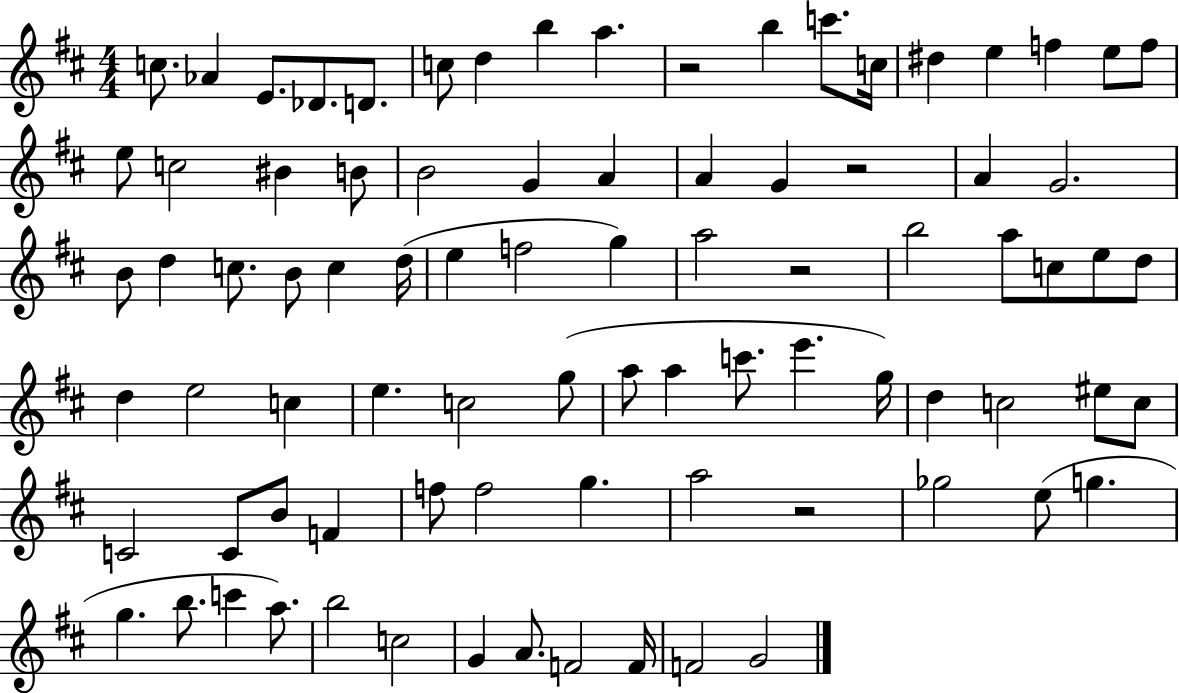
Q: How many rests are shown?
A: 4